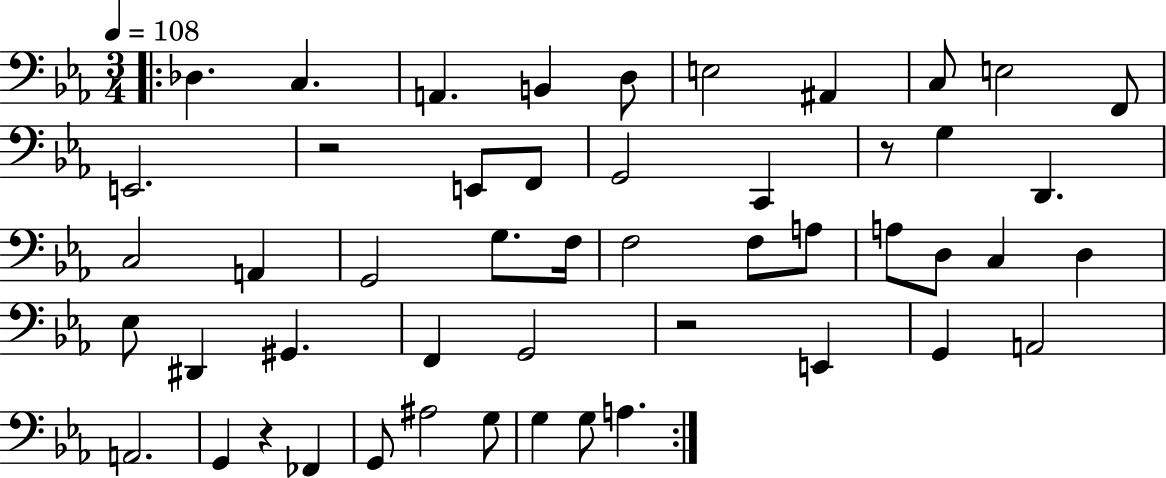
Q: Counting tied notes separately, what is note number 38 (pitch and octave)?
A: A2